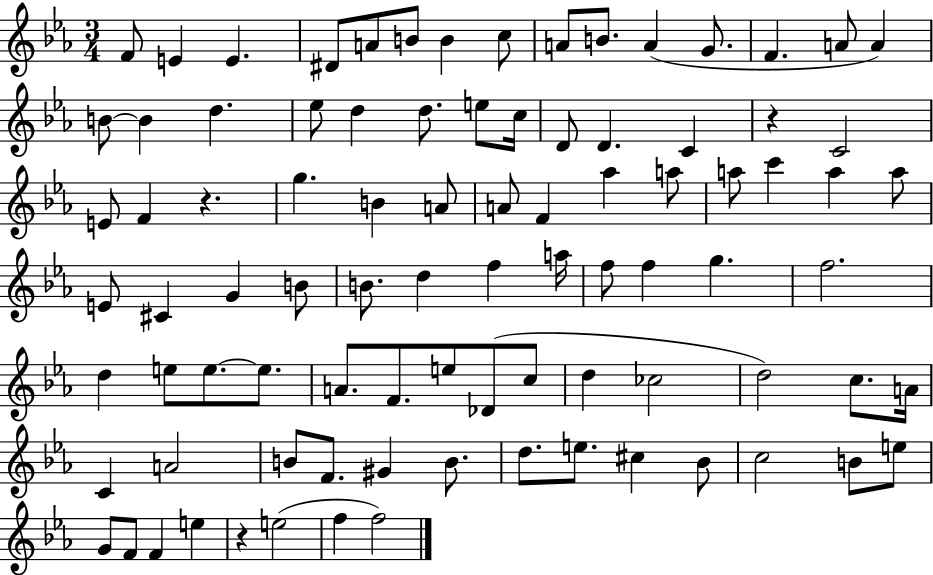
F4/e E4/q E4/q. D#4/e A4/e B4/e B4/q C5/e A4/e B4/e. A4/q G4/e. F4/q. A4/e A4/q B4/e B4/q D5/q. Eb5/e D5/q D5/e. E5/e C5/s D4/e D4/q. C4/q R/q C4/h E4/e F4/q R/q. G5/q. B4/q A4/e A4/e F4/q Ab5/q A5/e A5/e C6/q A5/q A5/e E4/e C#4/q G4/q B4/e B4/e. D5/q F5/q A5/s F5/e F5/q G5/q. F5/h. D5/q E5/e E5/e. E5/e. A4/e. F4/e. E5/e Db4/e C5/e D5/q Cb5/h D5/h C5/e. A4/s C4/q A4/h B4/e F4/e. G#4/q B4/e. D5/e. E5/e. C#5/q Bb4/e C5/h B4/e E5/e G4/e F4/e F4/q E5/q R/q E5/h F5/q F5/h